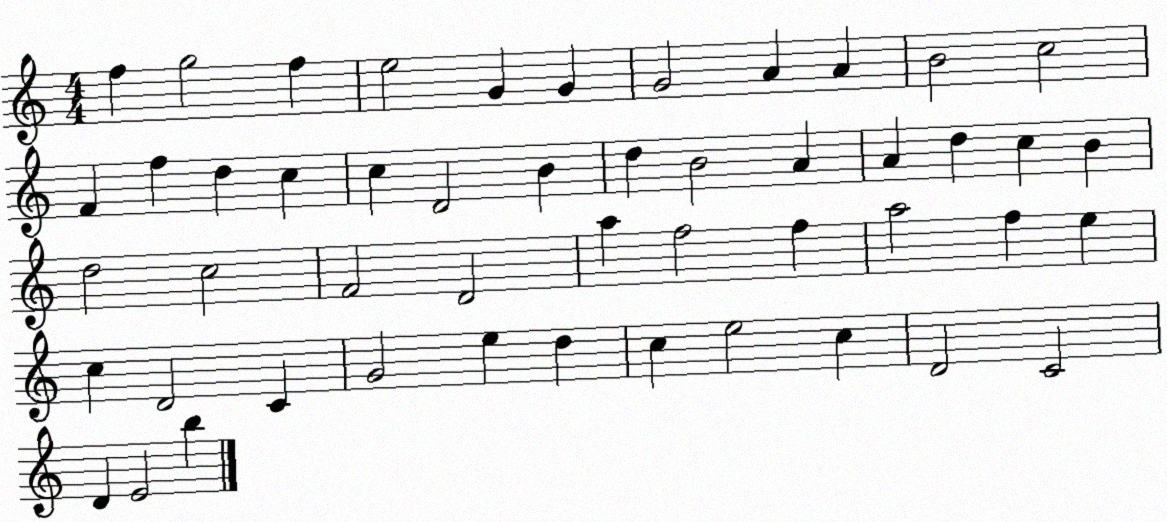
X:1
T:
M:4/4
L:1/8
K:C
f2 g4 f2 | e4 G2 G2 | G4 A2 A2 | B4 c4 |
F2 f2 d2 c2 | c2 D4 B2 | d2 B4 A2 | A2 d2 c2 B2 |
d4 c4 | F4 D4 | a2 f4 f2 | a4 f2 e2 |
c2 D4 C2 | G4 e2 d2 | c2 e4 c2 | D4 C4 |
D2 E4 b2 |]